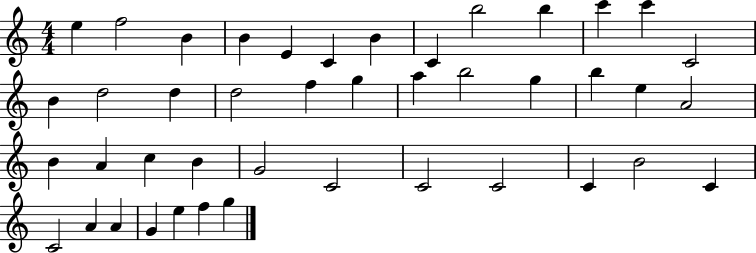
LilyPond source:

{
  \clef treble
  \numericTimeSignature
  \time 4/4
  \key c \major
  e''4 f''2 b'4 | b'4 e'4 c'4 b'4 | c'4 b''2 b''4 | c'''4 c'''4 c'2 | \break b'4 d''2 d''4 | d''2 f''4 g''4 | a''4 b''2 g''4 | b''4 e''4 a'2 | \break b'4 a'4 c''4 b'4 | g'2 c'2 | c'2 c'2 | c'4 b'2 c'4 | \break c'2 a'4 a'4 | g'4 e''4 f''4 g''4 | \bar "|."
}